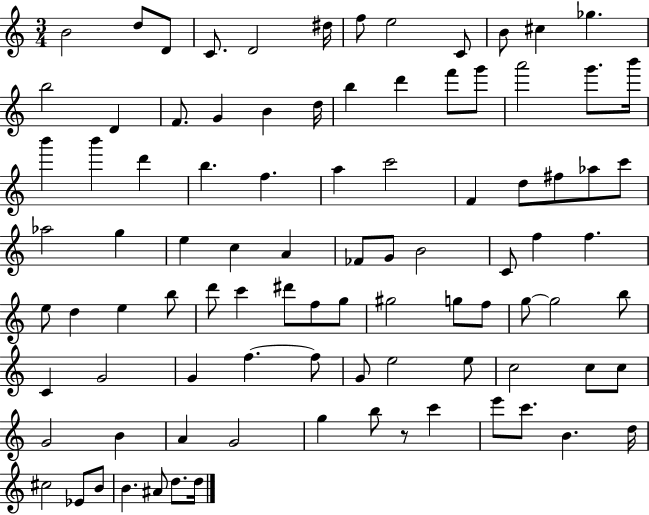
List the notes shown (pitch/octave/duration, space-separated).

B4/h D5/e D4/e C4/e. D4/h D#5/s F5/e E5/h C4/e B4/e C#5/q Gb5/q. B5/h D4/q F4/e. G4/q B4/q D5/s B5/q D6/q F6/e G6/e A6/h G6/e. B6/s B6/q B6/q D6/q B5/q. F5/q. A5/q C6/h F4/q D5/e F#5/e Ab5/e C6/e Ab5/h G5/q E5/q C5/q A4/q Fb4/e G4/e B4/h C4/e F5/q F5/q. E5/e D5/q E5/q B5/e D6/e C6/q D#6/e F5/e G5/e G#5/h G5/e F5/e G5/e G5/h B5/e C4/q G4/h G4/q F5/q. F5/e G4/e E5/h E5/e C5/h C5/e C5/e G4/h B4/q A4/q G4/h G5/q B5/e R/e C6/q E6/e C6/e. B4/q. D5/s C#5/h Eb4/e B4/e B4/q. A#4/e D5/e. D5/s